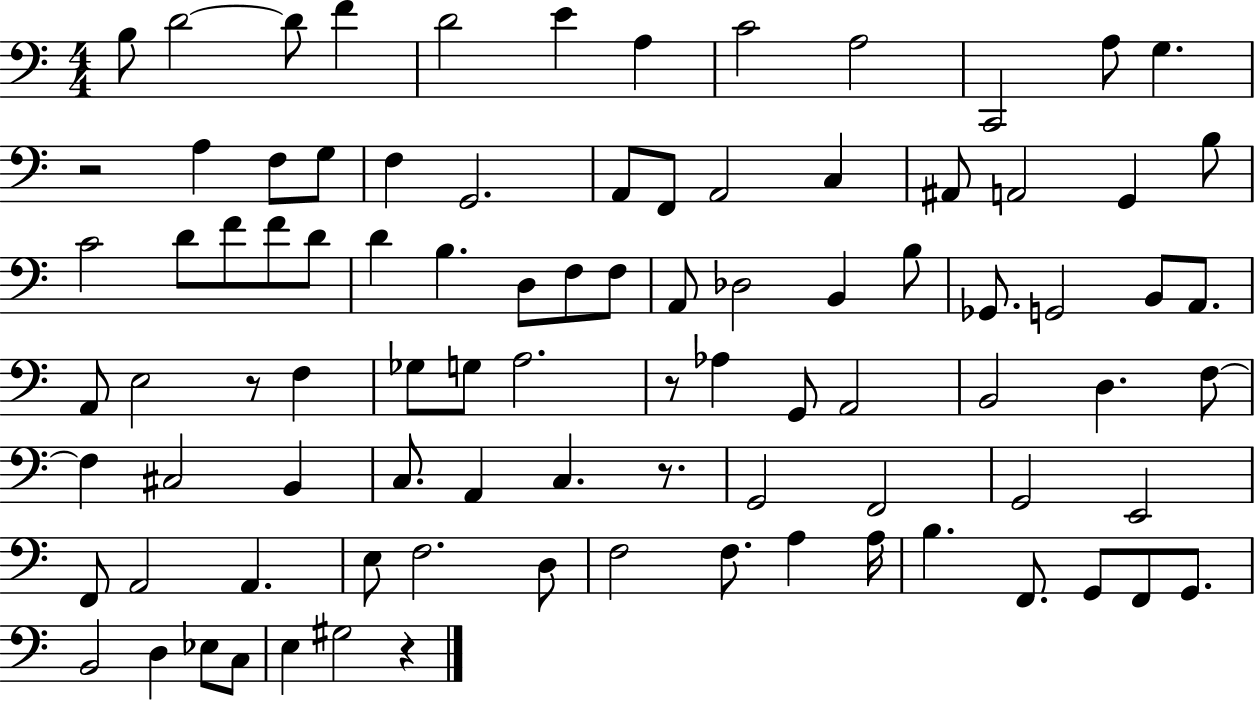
B3/e D4/h D4/e F4/q D4/h E4/q A3/q C4/h A3/h C2/h A3/e G3/q. R/h A3/q F3/e G3/e F3/q G2/h. A2/e F2/e A2/h C3/q A#2/e A2/h G2/q B3/e C4/h D4/e F4/e F4/e D4/e D4/q B3/q. D3/e F3/e F3/e A2/e Db3/h B2/q B3/e Gb2/e. G2/h B2/e A2/e. A2/e E3/h R/e F3/q Gb3/e G3/e A3/h. R/e Ab3/q G2/e A2/h B2/h D3/q. F3/e F3/q C#3/h B2/q C3/e. A2/q C3/q. R/e. G2/h F2/h G2/h E2/h F2/e A2/h A2/q. E3/e F3/h. D3/e F3/h F3/e. A3/q A3/s B3/q. F2/e. G2/e F2/e G2/e. B2/h D3/q Eb3/e C3/e E3/q G#3/h R/q